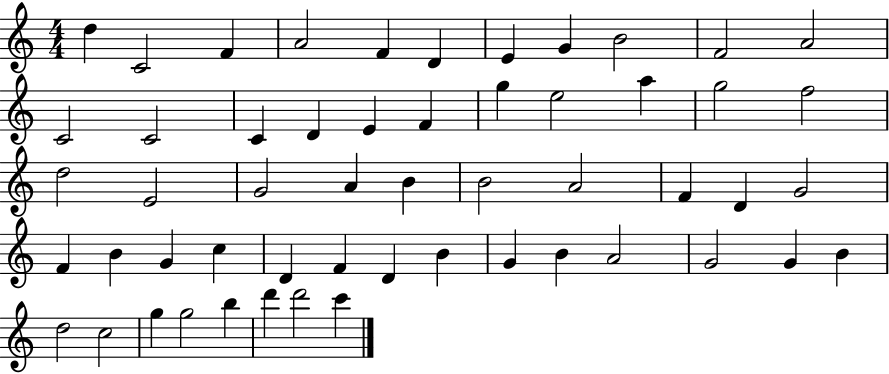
D5/q C4/h F4/q A4/h F4/q D4/q E4/q G4/q B4/h F4/h A4/h C4/h C4/h C4/q D4/q E4/q F4/q G5/q E5/h A5/q G5/h F5/h D5/h E4/h G4/h A4/q B4/q B4/h A4/h F4/q D4/q G4/h F4/q B4/q G4/q C5/q D4/q F4/q D4/q B4/q G4/q B4/q A4/h G4/h G4/q B4/q D5/h C5/h G5/q G5/h B5/q D6/q D6/h C6/q